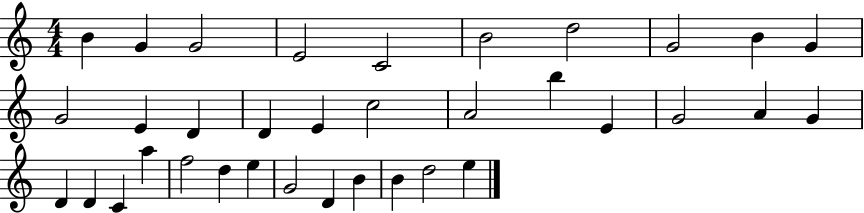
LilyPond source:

{
  \clef treble
  \numericTimeSignature
  \time 4/4
  \key c \major
  b'4 g'4 g'2 | e'2 c'2 | b'2 d''2 | g'2 b'4 g'4 | \break g'2 e'4 d'4 | d'4 e'4 c''2 | a'2 b''4 e'4 | g'2 a'4 g'4 | \break d'4 d'4 c'4 a''4 | f''2 d''4 e''4 | g'2 d'4 b'4 | b'4 d''2 e''4 | \break \bar "|."
}